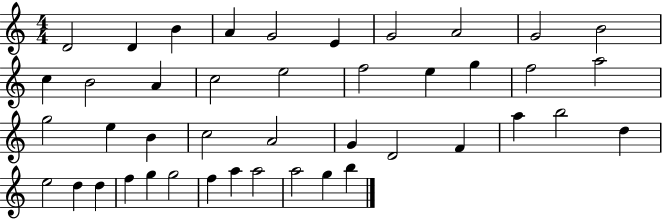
X:1
T:
M:4/4
L:1/8
K:C
D4 D2 B2 | A2 G4 E2 | G4 A4 | G4 B4 |
c2 B4 A2 | c4 e4 | f4 e2 g2 | f4 a4 |
g4 e2 B2 | c4 A4 | G2 D4 F2 | a2 b4 d2 |
e4 d2 d2 | f2 g2 g4 | f2 a2 a4 | a4 g2 b2 |]